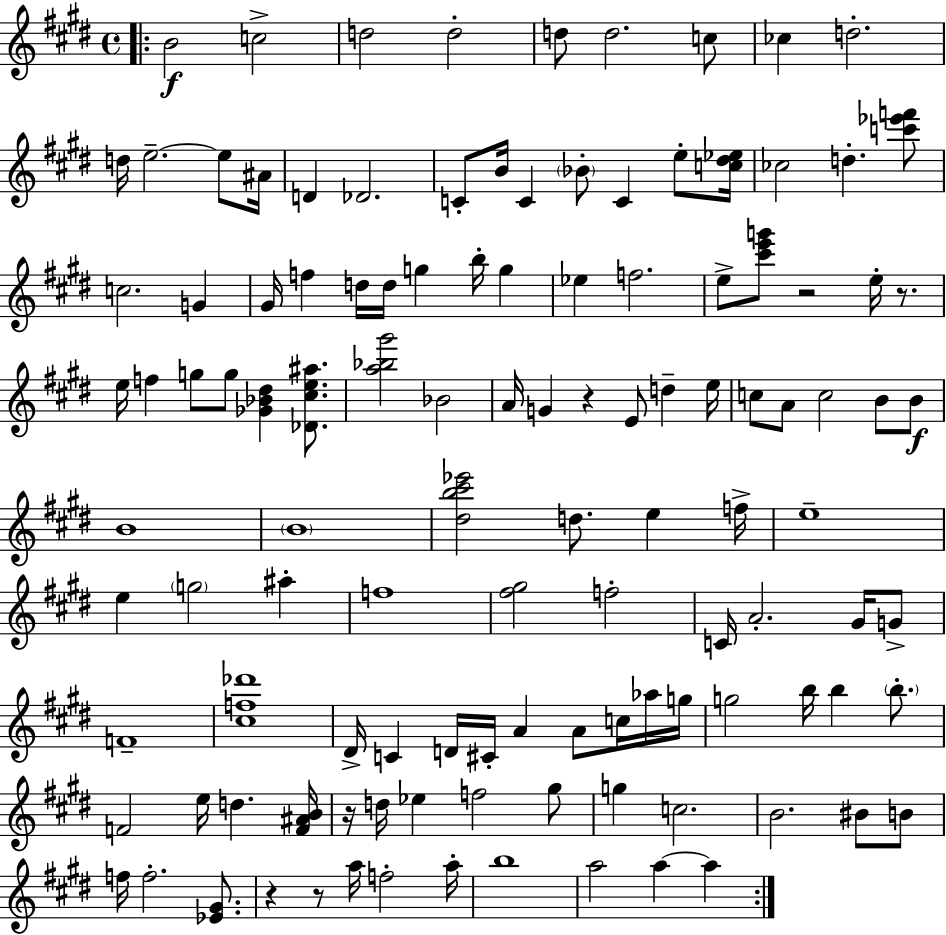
{
  \clef treble
  \time 4/4
  \defaultTimeSignature
  \key e \major
  \repeat volta 2 { \bar ".|:" b'2\f c''2-> | d''2 d''2-. | d''8 d''2. c''8 | ces''4 d''2.-. | \break d''16 e''2.--~ e''8 ais'16 | d'4 des'2. | c'8-. b'16 c'4 \parenthesize bes'8-. c'4 e''8-. <c'' dis'' ees''>16 | ces''2 d''4.-. <c''' ees''' f'''>8 | \break c''2. g'4 | gis'16 f''4 d''16 d''16 g''4 b''16-. g''4 | ees''4 f''2. | e''8-> <cis''' e''' g'''>8 r2 e''16-. r8. | \break e''16 f''4 g''8 g''8 <ges' bes' dis''>4 <des' cis'' e'' ais''>8. | <a'' bes'' gis'''>2 bes'2 | a'16 g'4 r4 e'8 d''4-- e''16 | c''8 a'8 c''2 b'8 b'8\f | \break b'1 | \parenthesize b'1 | <dis'' b'' cis''' ees'''>2 d''8. e''4 f''16-> | e''1-- | \break e''4 \parenthesize g''2 ais''4-. | f''1 | <fis'' gis''>2 f''2-. | c'16 a'2.-. gis'16 g'8-> | \break f'1-- | <cis'' f'' des'''>1 | dis'16-> c'4 d'16 cis'16-. a'4 a'8 c''16 aes''16 g''16 | g''2 b''16 b''4 \parenthesize b''8.-. | \break f'2 e''16 d''4. <f' ais' b'>16 | r16 d''16 ees''4 f''2 gis''8 | g''4 c''2. | b'2. bis'8 b'8 | \break f''16 f''2.-. <ees' gis'>8. | r4 r8 a''16 f''2-. a''16-. | b''1 | a''2 a''4~ a''4 | \break }
}